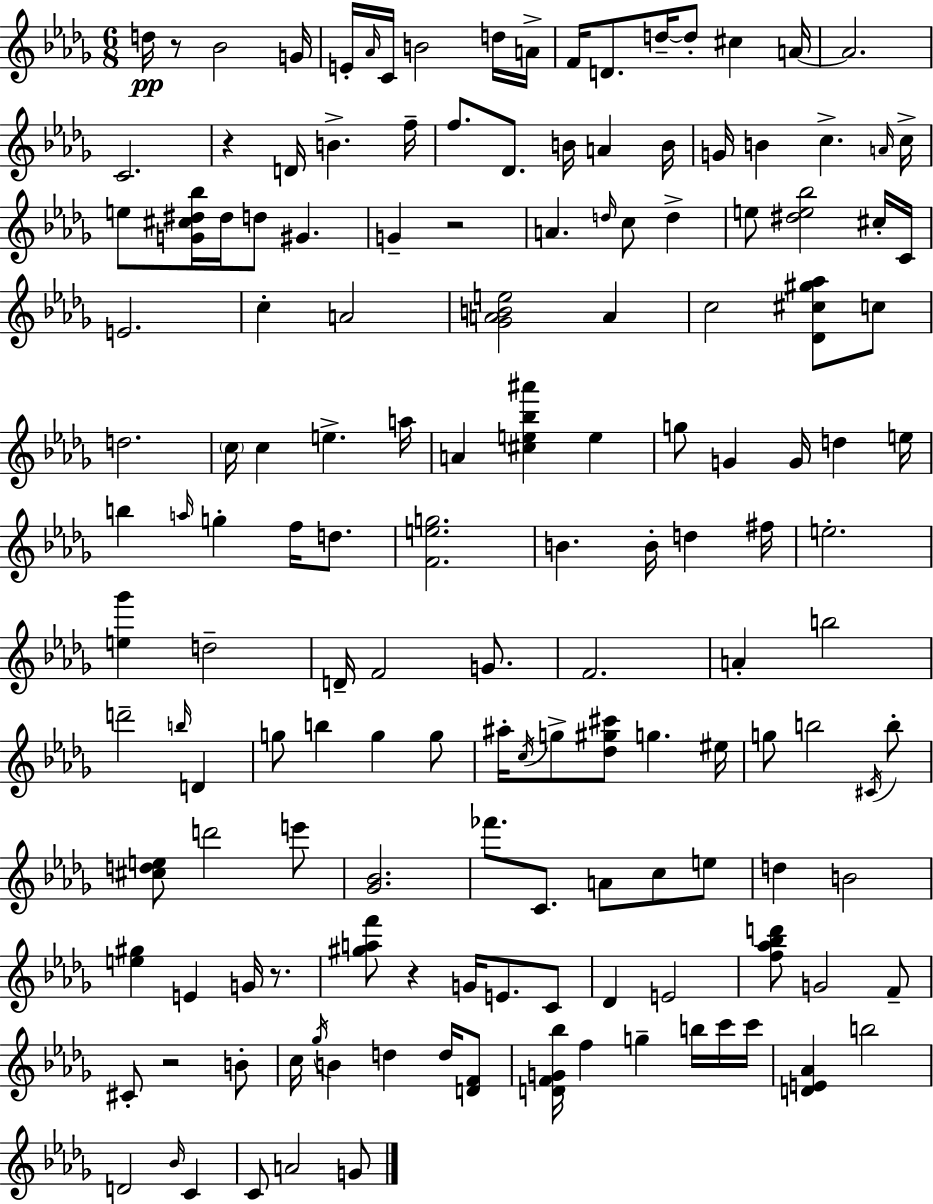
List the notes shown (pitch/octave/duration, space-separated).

D5/s R/e Bb4/h G4/s E4/s {Ab4/s} C4/s B4/h D5/s A4/s F4/s D4/e. D5/s D5/e C#5/q A4/s A4/h. C4/h. R/q D4/s B4/q. F5/s F5/e. Db4/e. B4/s A4/q B4/s G4/s B4/q C5/q. {A4/s} C5/s E5/e [G4,C#5,D#5,Bb5]/s D#5/s D5/e G#4/q. G4/q R/h A4/q. {D5/s} C5/e D5/q E5/e [D#5,E5,Bb5]/h C#5/s C4/s E4/h. C5/q A4/h [Gb4,A4,B4,E5]/h A4/q C5/h [Db4,C#5,G#5,Ab5]/e C5/e D5/h. C5/s C5/q E5/q. A5/s A4/q [C#5,E5,Bb5,A#6]/q E5/q G5/e G4/q G4/s D5/q E5/s B5/q {A5/s} G5/q F5/s D5/e. [F4,E5,G5]/h. B4/q. B4/s D5/q F#5/s E5/h. [E5,Gb6]/q D5/h D4/s F4/h G4/e. F4/h. A4/q B5/h D6/h {B5/s} D4/q G5/e B5/q G5/q G5/e A#5/s {C5/s} G5/e [Db5,G#5,C#6]/e G5/q. E#5/s G5/e B5/h {C#4/s} B5/e [C#5,D5,E5]/e D6/h E6/e [Gb4,Bb4]/h. Fb6/e. C4/e. A4/e C5/e E5/e D5/q B4/h [E5,G#5]/q E4/q G4/s R/e. [G#5,A5,F6]/e R/q G4/s E4/e. C4/e Db4/q E4/h [F5,Ab5,Bb5,D6]/e G4/h F4/e C#4/e R/h B4/e C5/s {Gb5/s} B4/q D5/q D5/s [D4,F4]/e [D4,F4,G4,Bb5]/s F5/q G5/q B5/s C6/s C6/s [D4,E4,Ab4]/q B5/h D4/h {Bb4/s} C4/q C4/e A4/h G4/e